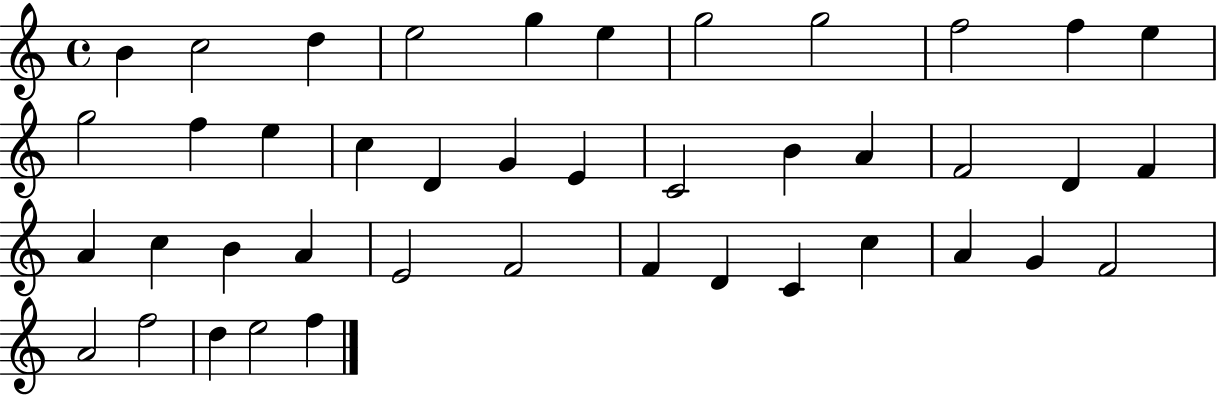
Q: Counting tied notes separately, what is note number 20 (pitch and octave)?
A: B4